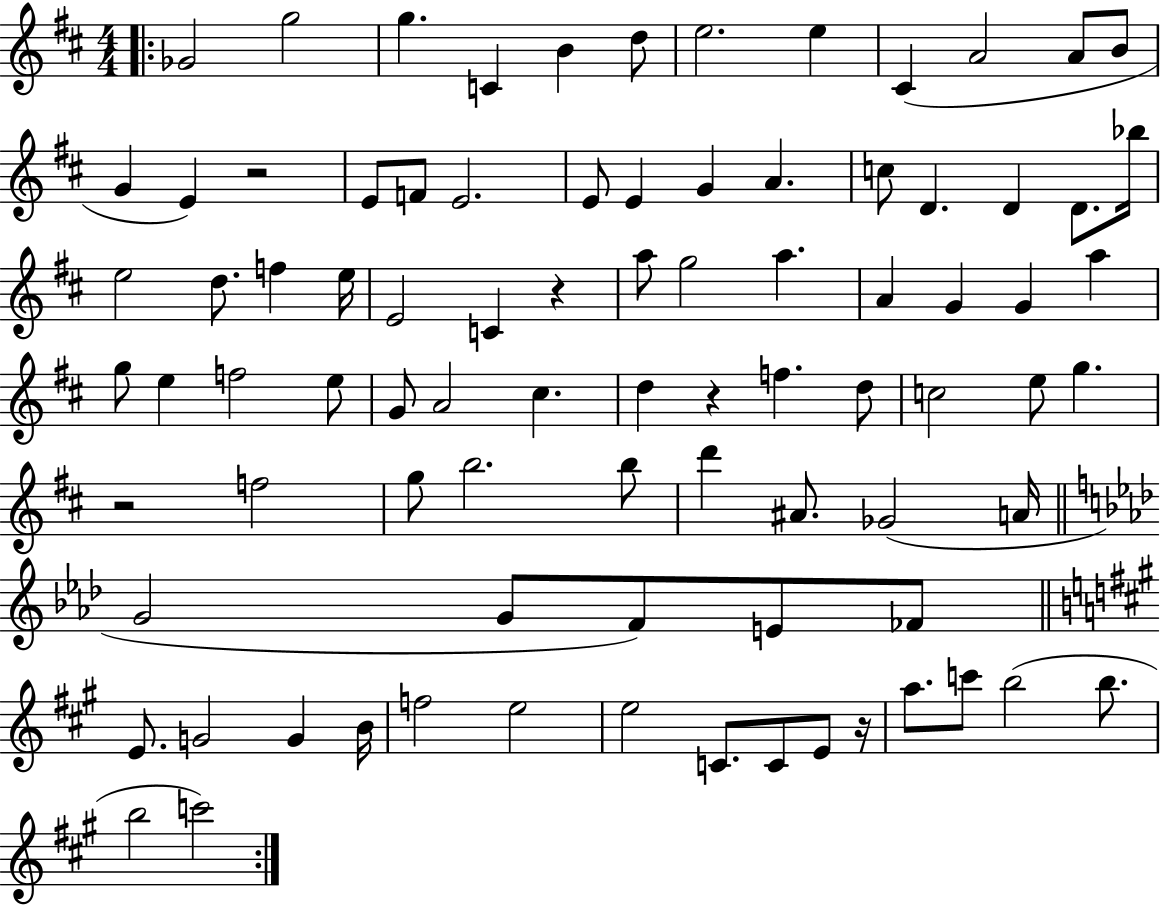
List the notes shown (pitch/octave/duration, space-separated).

Gb4/h G5/h G5/q. C4/q B4/q D5/e E5/h. E5/q C#4/q A4/h A4/e B4/e G4/q E4/q R/h E4/e F4/e E4/h. E4/e E4/q G4/q A4/q. C5/e D4/q. D4/q D4/e. Bb5/s E5/h D5/e. F5/q E5/s E4/h C4/q R/q A5/e G5/h A5/q. A4/q G4/q G4/q A5/q G5/e E5/q F5/h E5/e G4/e A4/h C#5/q. D5/q R/q F5/q. D5/e C5/h E5/e G5/q. R/h F5/h G5/e B5/h. B5/e D6/q A#4/e. Gb4/h A4/s G4/h G4/e F4/e E4/e Fb4/e E4/e. G4/h G4/q B4/s F5/h E5/h E5/h C4/e. C4/e E4/e R/s A5/e. C6/e B5/h B5/e. B5/h C6/h